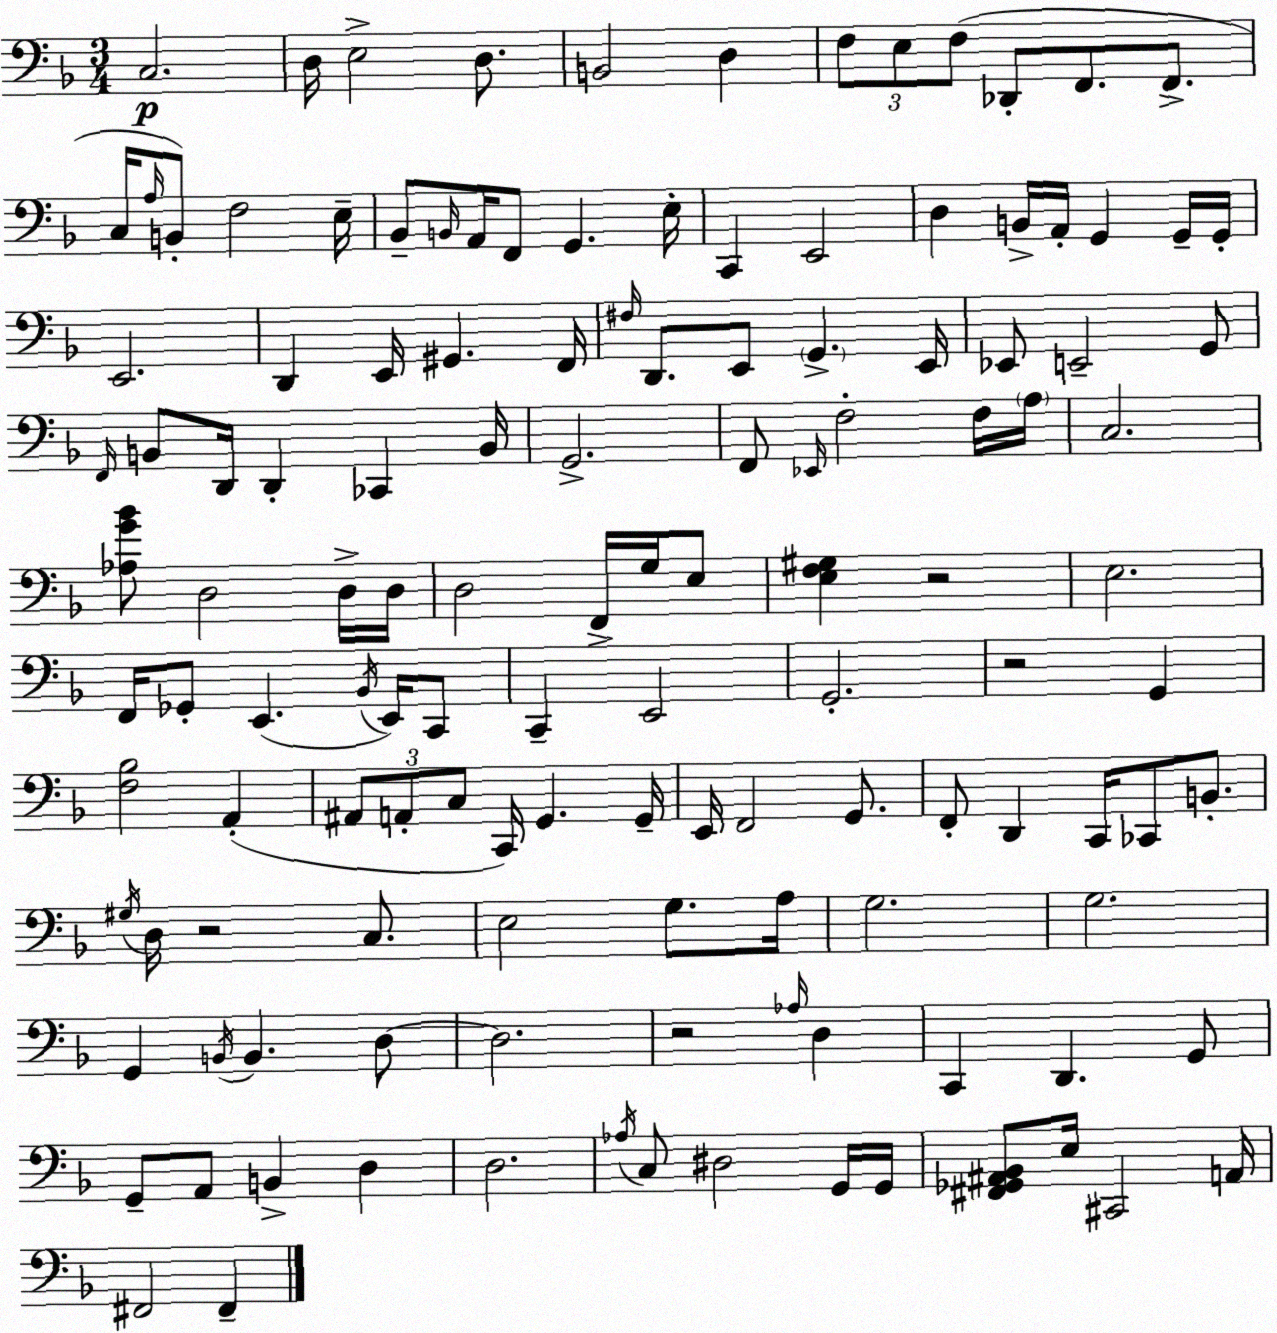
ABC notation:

X:1
T:
M:3/4
L:1/8
K:F clef=bass
!p!C,6 | D,/2 !accent!E,4 D,3/2 | =B,,4 D,2 | (3F, E, (F, ._D,, F,,3/2 !accent!F,,3/2 |
C,/2 {A,/2} .=B,,) F,4 !tenuto!E,/2 | !tenuto!B,, {=B,,/2} A,,/2 F,, G,,3 .E,/2 | C,,2 E,,4 | D,2 !accent!=B,,/2 .A,,/2 G,,2 !tenuto!G,,/2 .G,,/2 |
E,,6 | D,,2 E,,/2 ^G,,3 F,,/2 | {^F,/2} D,,3/2 E,, !accent!G,,3 E,,/2 | _E,, !tenuto!=E,,4 G,, |
{F,,/2} =B,, D,,/2 .D,,2 _C,,2 =B,,/2 | !accent!G,,6 | F,, {_E,,/2} .F,4 F,/2 A,/2 | C,6 |
[_A,GB] D,4 !accent!D,/2 D,/2 | D,4 !accent!F,,/2 G,/2 E, | [E,F,^G,]2 z4 | E,6 |
F,,/2 ._G,, (E,,3 {/B,,/2} E,,/2) C,, | !tenuto!C,,2 E,,4 | .G,,6 | z4 G,,2 |
[F,B,]4 (.A,,2 | (3^A,, .=A,, C, C,,/2) G,,3 !tenuto!G,,/2 | E,,/2 F,,4 G,,3/2 | .F,, D,,2 C,,/2 _C,, .=B,,3/2 |
{/^G,/2} D,/2 z4 C,3/2 | E,4 G,3/2 A,/2 | G,6 | G,6 |
G,,2 {/=B,,/2} =B,,3 D,- | D,6 | z4 {_A,/2} D,2 | C,,2 D,,3 G,, |
!tenuto!G,, A,, !accent!=B,,2 D,2 | D,6 | {/_A,/2} C, ^D,4 G,,/2 G,,/2 | [^F,,_G,,^A,,B,,] E,/2 ^C,,4 =A,,/2 |
^F,,4 !tenuto!^F,,2 |]